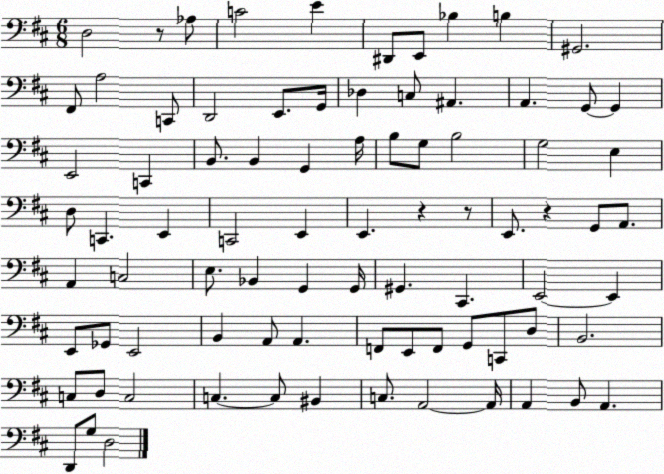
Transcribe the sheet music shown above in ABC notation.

X:1
T:
M:6/8
L:1/8
K:D clef=bass
D,4 z _A, | =C4 E2 | ^D,, E,, _B,2 =B,2 | ^G,,6 |
F,, A,4 =C,, | D,,4 E,,3/2 G,,/2 | _D,2 =C, ^A,,3 | A,,3 G,,- G,,2 |
E,,4 =C,,2 | B,,3/2 B,,2 G,,2 A,/2 | B, G, B,4 | G,4 E,2 |
D, =C,,3 E,,2 | =C,,4 E,,2 | E,,3 z2 z | E,,3/2 z2 G,, A,,3/2 |
A,,2 =C,4 | E,3/2 _B,,2 G,,2 G,,/2 | ^G,,3 C,,3 | E,,4- E,,2 |
E,, _G,, E,,4 | B,,2 A,, A,,3 | =F,, E,, =F,, G,, =C,, D, | B,,6 |
=C, D, =C,4 | =C,3- =C, ^B,,2 | =C,3/2 A,,4- A,,/2 | A,,2 B,, A,,3 |
D,, G, D,4 |]